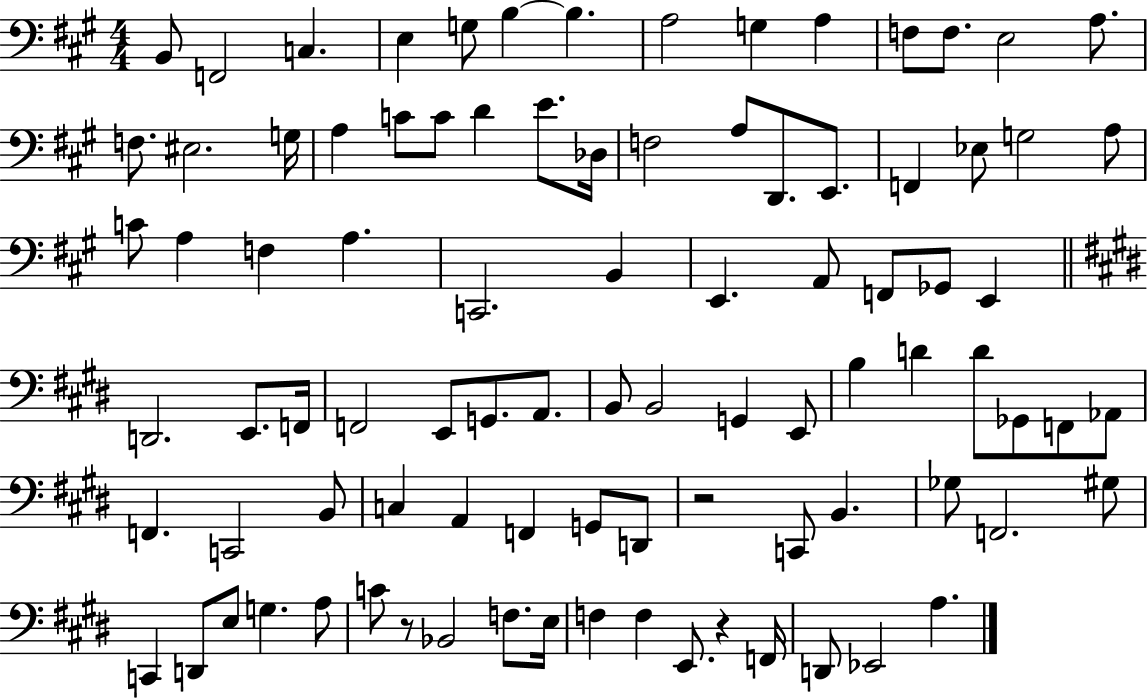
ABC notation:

X:1
T:
M:4/4
L:1/8
K:A clef=bass
B,, =F,,4 =C,3 | E,2 =G, B,2- B,3 | A,4 =G,2 A,2 | =F, =F,3/2 E,4 A,3/2 |
=F,3/2 ^E,6 =G,/2 | A,2 =C =C D2 E3/2 _D,/2 | =F,4 A, D,,3/2 E,,3/2 | =F,,2 _E, =G,4 A, |
=C A,2 =F,2 A,3 | =C,,6 B,,2 | E,,3 A,, =F,, _G,, E,,2 ||
K:E clef=bass
=D,,6 E,,3/2 =F,,/2 | =F,,4 E,, =G,,3/2 A,,3/2 | B,, B,,4 =G,,2 E,, | B,2 =D2 =D _G,, =F,, _A,, |
=F,,3 =C,,4 B,, | =C,2 A,,2 =F,,2 =G,, =D,, | z4 =C,, B,,3 | _G, =F,,6 ^G, |
=C,,2 =D,, E, =G,3 A, | =C z _B,,4 =F,3/2 E,/2 | =F,2 =F,2 E,,3/2 z2 =F,,/2 | =D,, _E,,4 A,3 |]